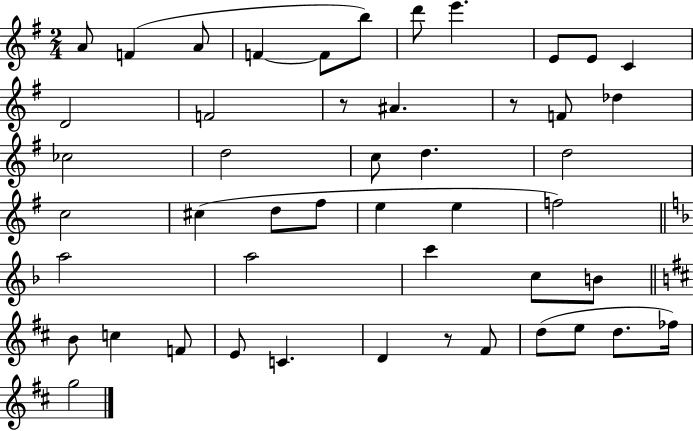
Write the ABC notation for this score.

X:1
T:
M:2/4
L:1/8
K:G
A (=F2 A | =F2- =F b) | d' e'3 | E E C2 |
D4 | =F4 | z ^A3 | z =F _d2 |
_c4 | d4 | c d3 | d4 |
c4 | (^c2 d f | e2 e2 | =f4) ||
K:Dm
a4 | a4 | c'2 c =B ||
K:D
B =c2 =F | E =C3 | D2 z F | (d e d3/2 _f/2) |
g4 |]